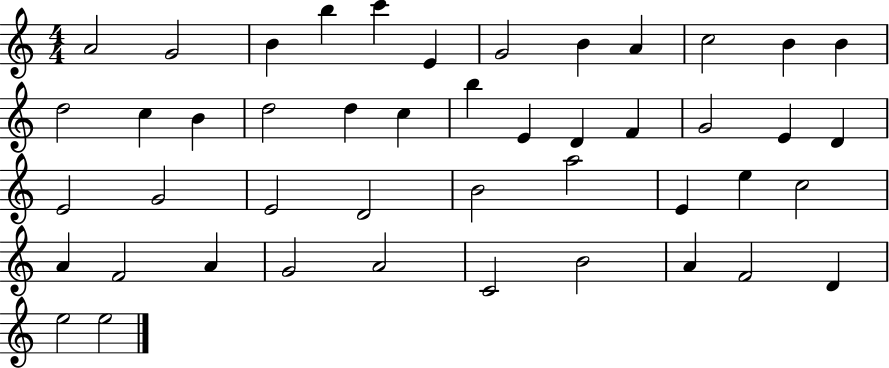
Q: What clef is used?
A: treble